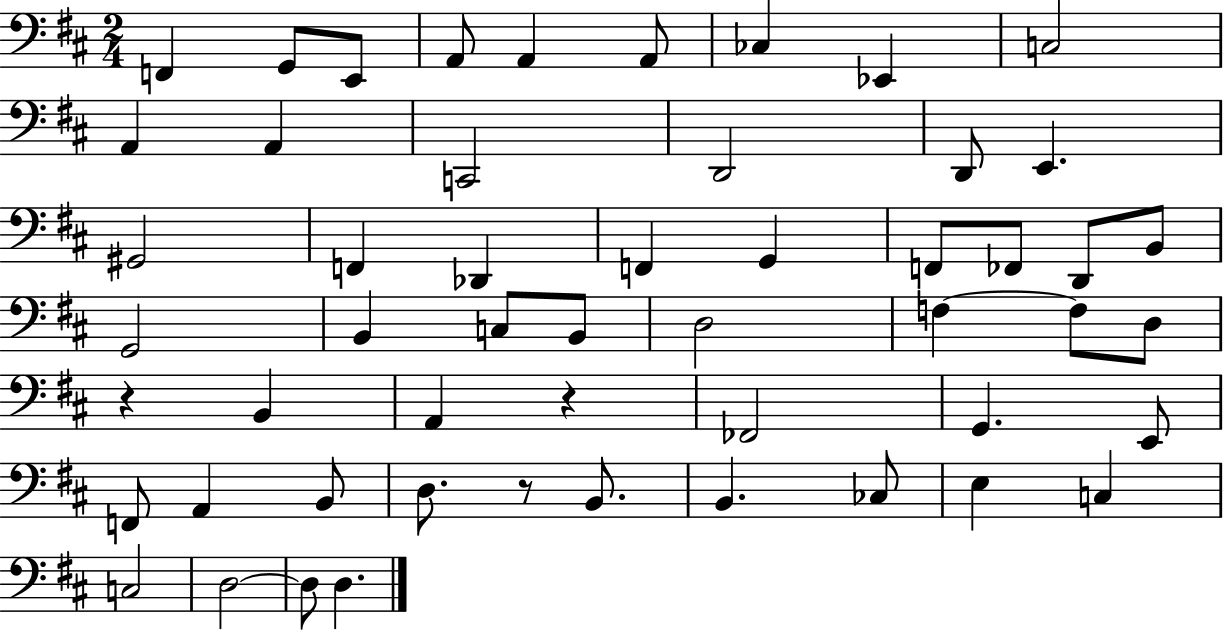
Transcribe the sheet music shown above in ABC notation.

X:1
T:
M:2/4
L:1/8
K:D clef=bass
=F,,2 G,, E,, | A,, A,,2 A,, | _C,2 _E,,2 | =C,4 |
A,,2 A,,2 | =C,,4 | D,,4 | D,, E,,3 |
^G,,4 | =F,,2 _D,,2 | =F,,2 G,,2 | =F,, _F,, D,, B,, |
G,,4 | B,,2 =C, B,, | D,4 | =F,2- =F, D, |
z2 B,,2 | A,,2 z2 | _F,,4 | G,,3 E,, |
=F,, A,,2 B,, | D,3/2 z B,,3/2 | B,,3 _C, | E,2 =C,2 |
=C,4 | D,4- | D, D,3 |]